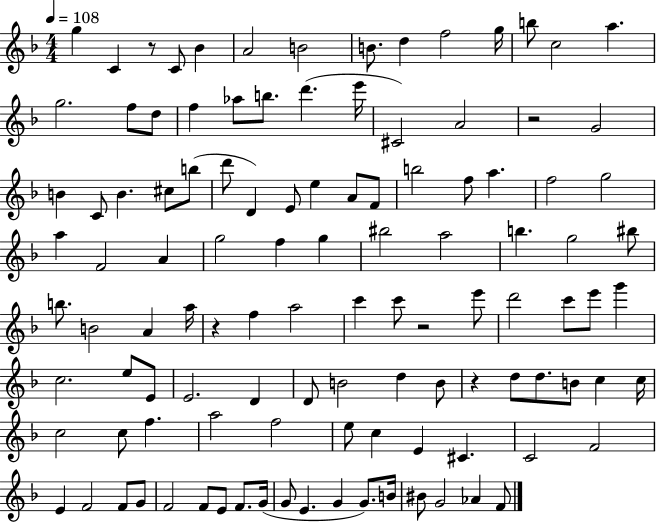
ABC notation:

X:1
T:
M:4/4
L:1/8
Q:1/4=108
K:F
g2 C2 z C B2 | A4 =B4 | =B3/2 d2 f4 g/2 | =b c4 a3 |
g6 f d | f2 _a =b3/2 (d'3 e'/2 | ^C4) A4 | z4 G4 |
=B2 C =B3 ^c (=b | d' D2) E e2 A F | =b4 f a3 | f4 g4 |
a2 F4 A2 | g4 f2 g2 | ^b4 a4 | =b3 g4 ^b |
=b3/2 =B4 A2 a/2 | z2 f2 a4 | c'2 c' z4 e' | d'4 c' e' g'2 |
c6 e E | E6 D2 | D =B4 d2 =B | z2 d d3/2 =B c2 c/2 |
c4 c f3 | a4 f4 | e c2 E2 ^C3 | C4 F4 |
E2 F4 F G | F4 F E F3/2 (G/2 | G E3 G2 G3/2) =B/2 | ^B G4 _A2 F |]